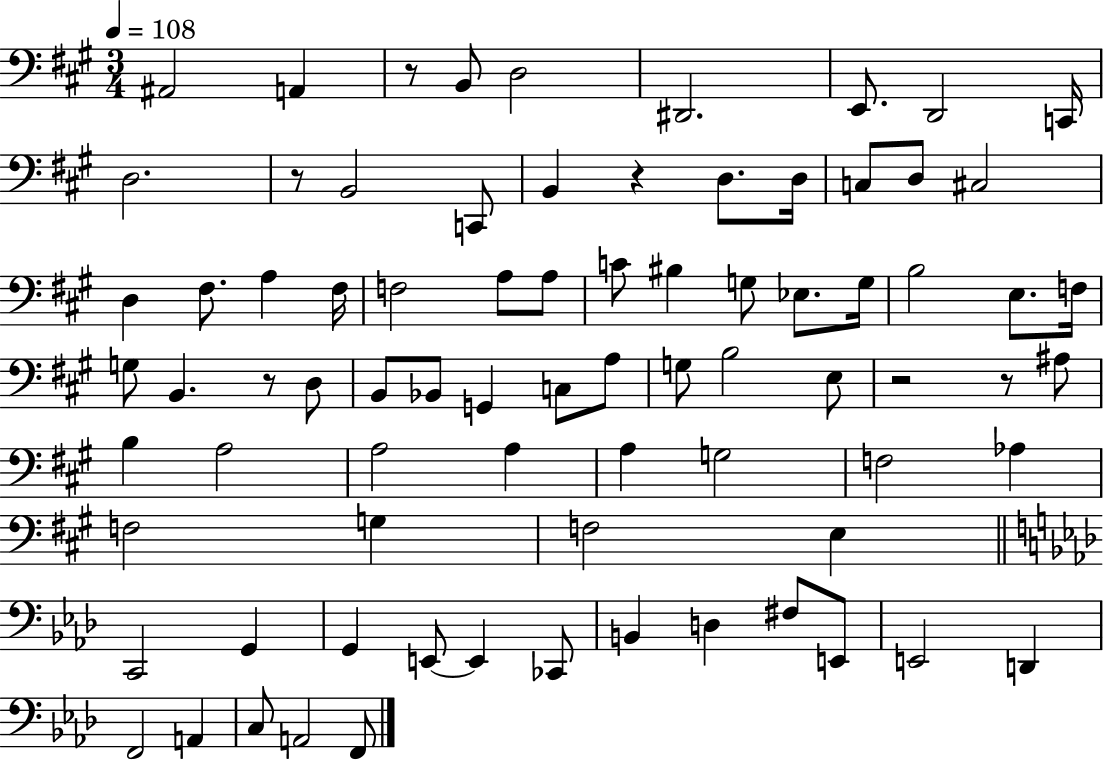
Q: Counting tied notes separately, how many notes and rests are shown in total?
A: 79